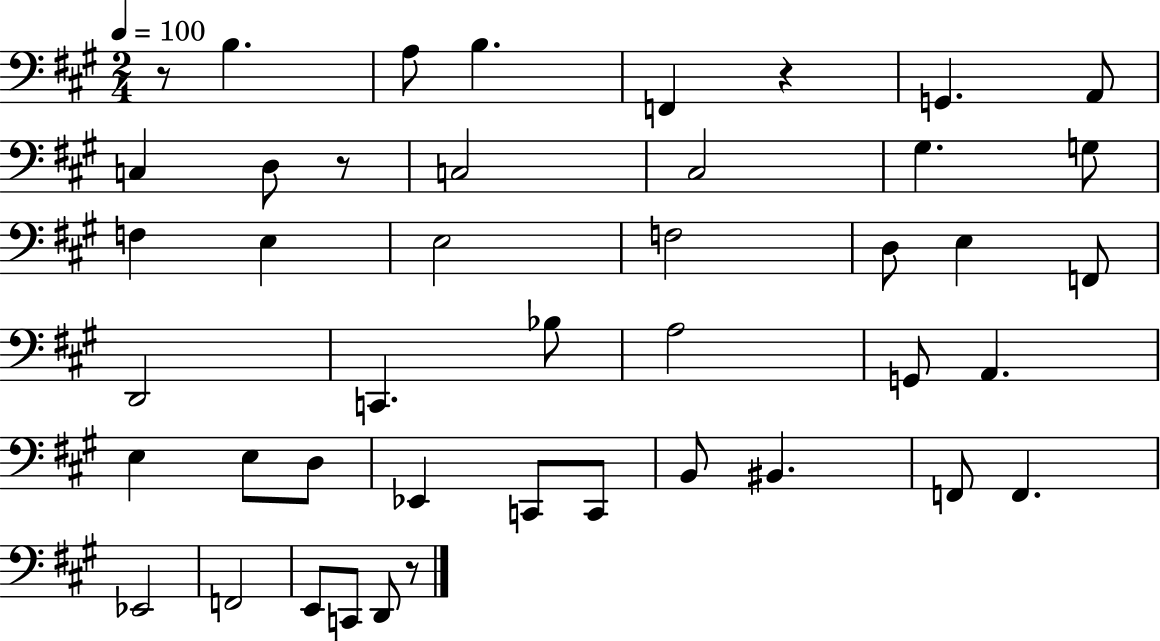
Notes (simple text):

R/e B3/q. A3/e B3/q. F2/q R/q G2/q. A2/e C3/q D3/e R/e C3/h C#3/h G#3/q. G3/e F3/q E3/q E3/h F3/h D3/e E3/q F2/e D2/h C2/q. Bb3/e A3/h G2/e A2/q. E3/q E3/e D3/e Eb2/q C2/e C2/e B2/e B#2/q. F2/e F2/q. Eb2/h F2/h E2/e C2/e D2/e R/e